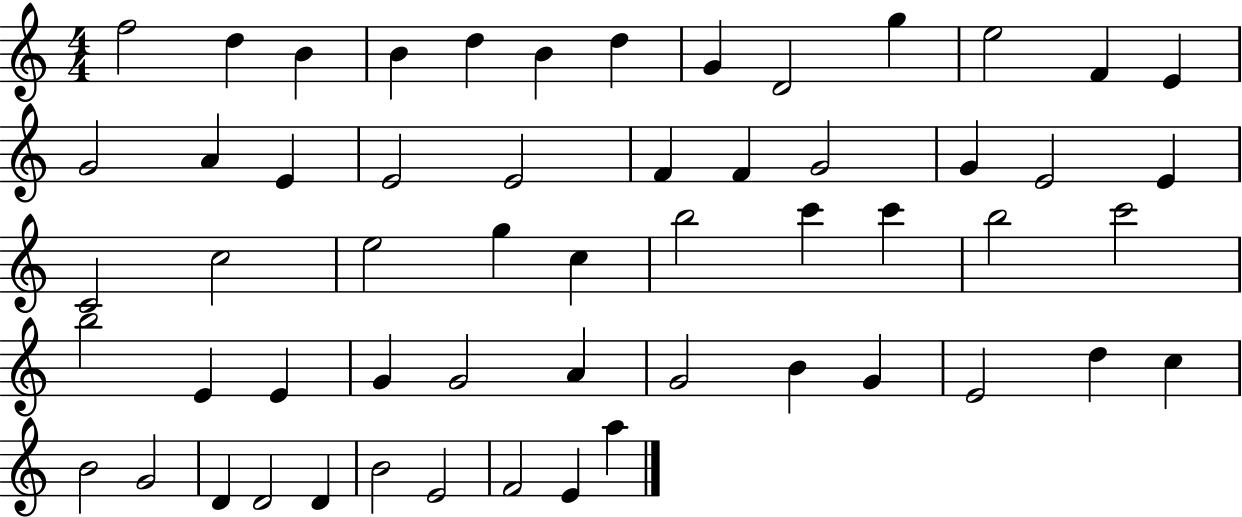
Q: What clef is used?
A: treble